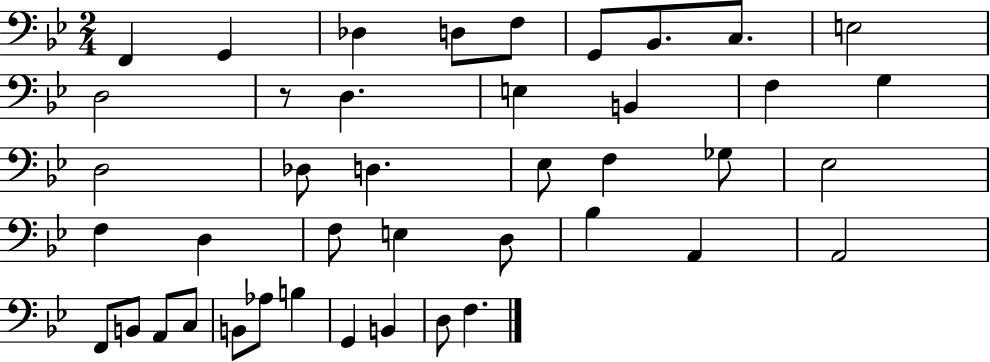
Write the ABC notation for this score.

X:1
T:
M:2/4
L:1/8
K:Bb clef=bass
F,,2 G,,2 | _D,2 =D, F, | G,, B,,3/2 C,3/2 | =E,4 |
D,4 | z D,3 | =E,2 =B,,2 | F,2 G,2 |
D,4 | _D, =D,3 | E, F,2 _G, | E,4 |
F,2 D,2 | F, =E,2 D, | B,2 A,,2 | A,,4 |
F,, =B,, A,, C, | =B,, _A, =B,2 | G,,2 =B,,2 | D, F,3 |]